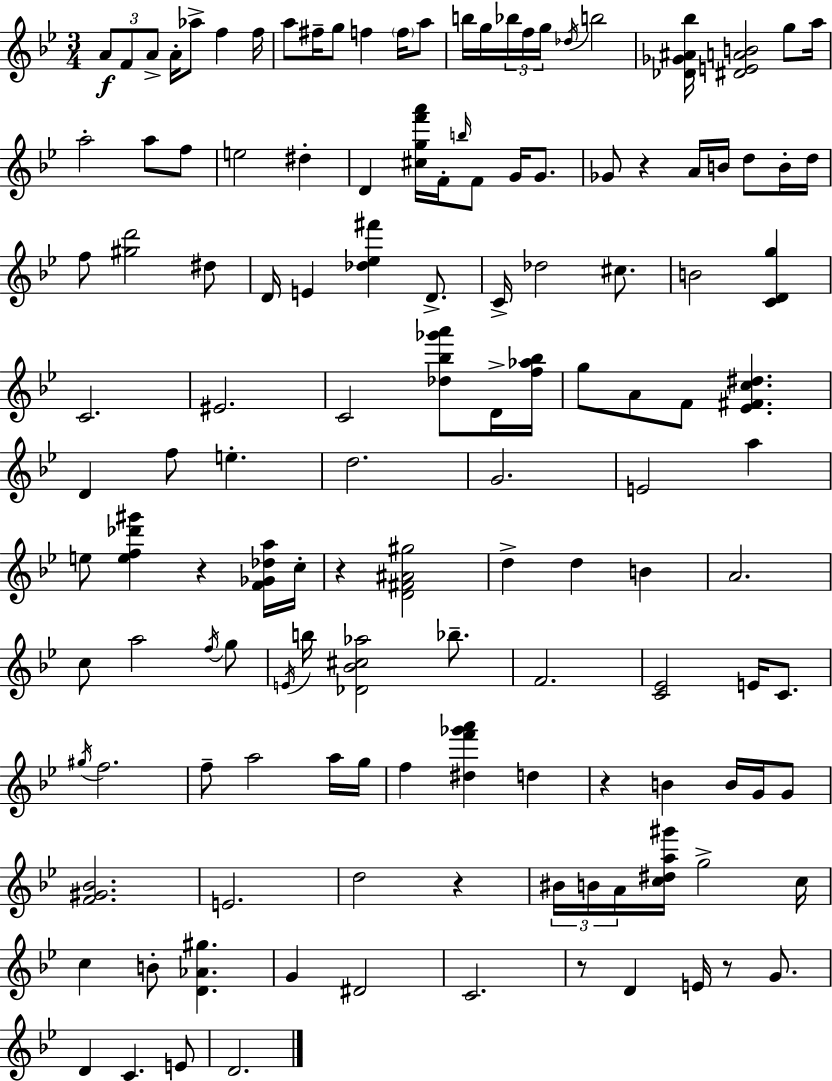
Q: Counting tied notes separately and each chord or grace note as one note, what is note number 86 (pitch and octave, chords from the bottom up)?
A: B5